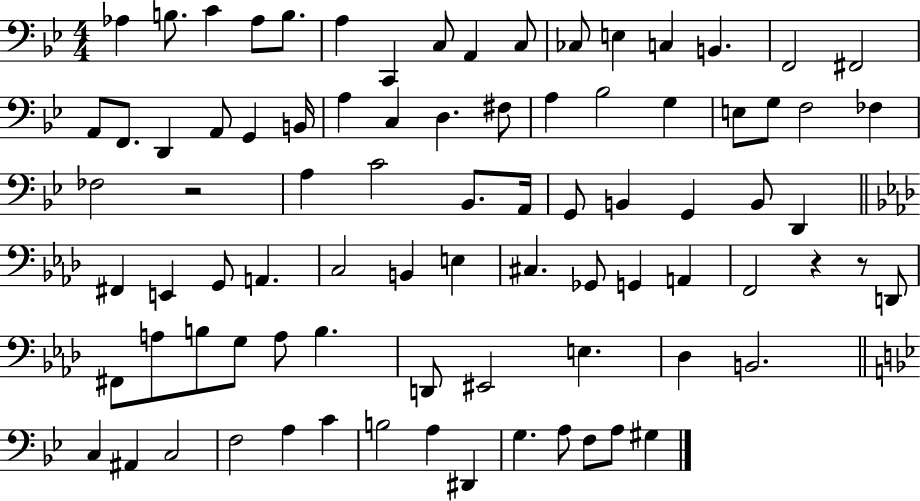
{
  \clef bass
  \numericTimeSignature
  \time 4/4
  \key bes \major
  aes4 b8. c'4 aes8 b8. | a4 c,4 c8 a,4 c8 | ces8 e4 c4 b,4. | f,2 fis,2 | \break a,8 f,8. d,4 a,8 g,4 b,16 | a4 c4 d4. fis8 | a4 bes2 g4 | e8 g8 f2 fes4 | \break fes2 r2 | a4 c'2 bes,8. a,16 | g,8 b,4 g,4 b,8 d,4 | \bar "||" \break \key aes \major fis,4 e,4 g,8 a,4. | c2 b,4 e4 | cis4. ges,8 g,4 a,4 | f,2 r4 r8 d,8 | \break fis,8 a8 b8 g8 a8 b4. | d,8 eis,2 e4. | des4 b,2. | \bar "||" \break \key g \minor c4 ais,4 c2 | f2 a4 c'4 | b2 a4 dis,4 | g4. a8 f8 a8 gis4 | \break \bar "|."
}